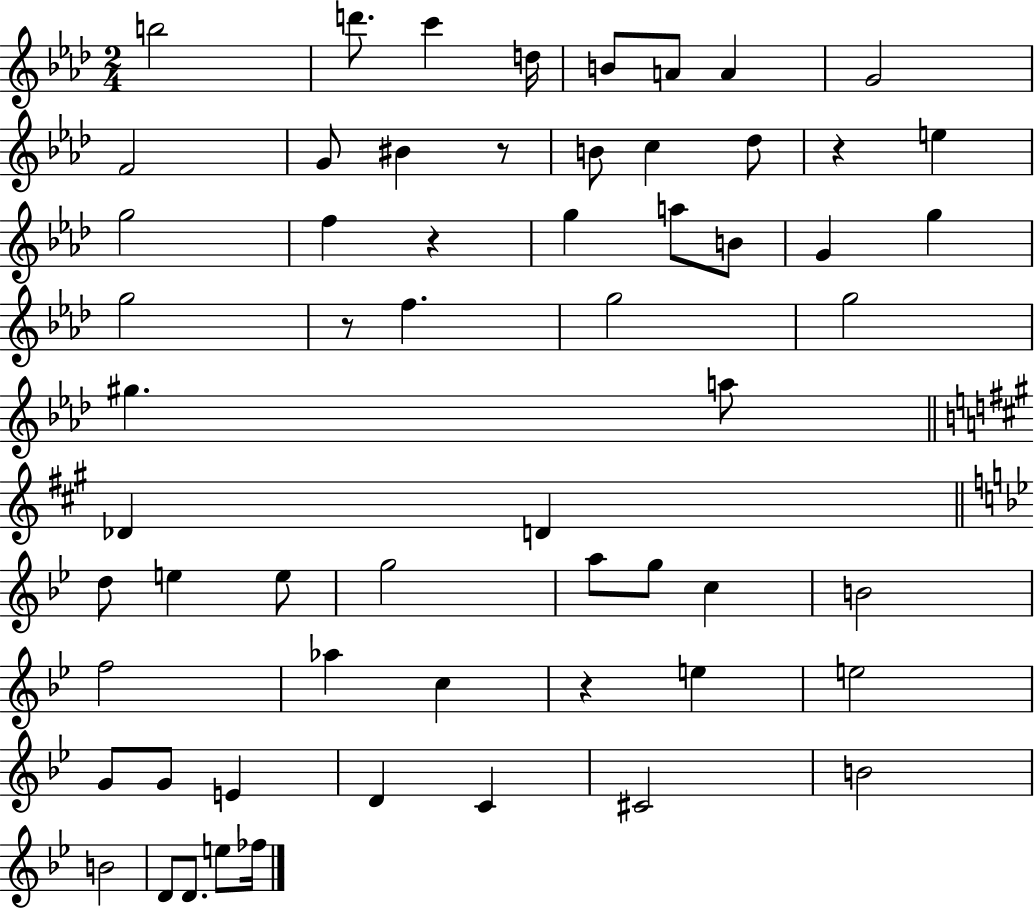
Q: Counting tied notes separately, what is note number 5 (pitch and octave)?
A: B4